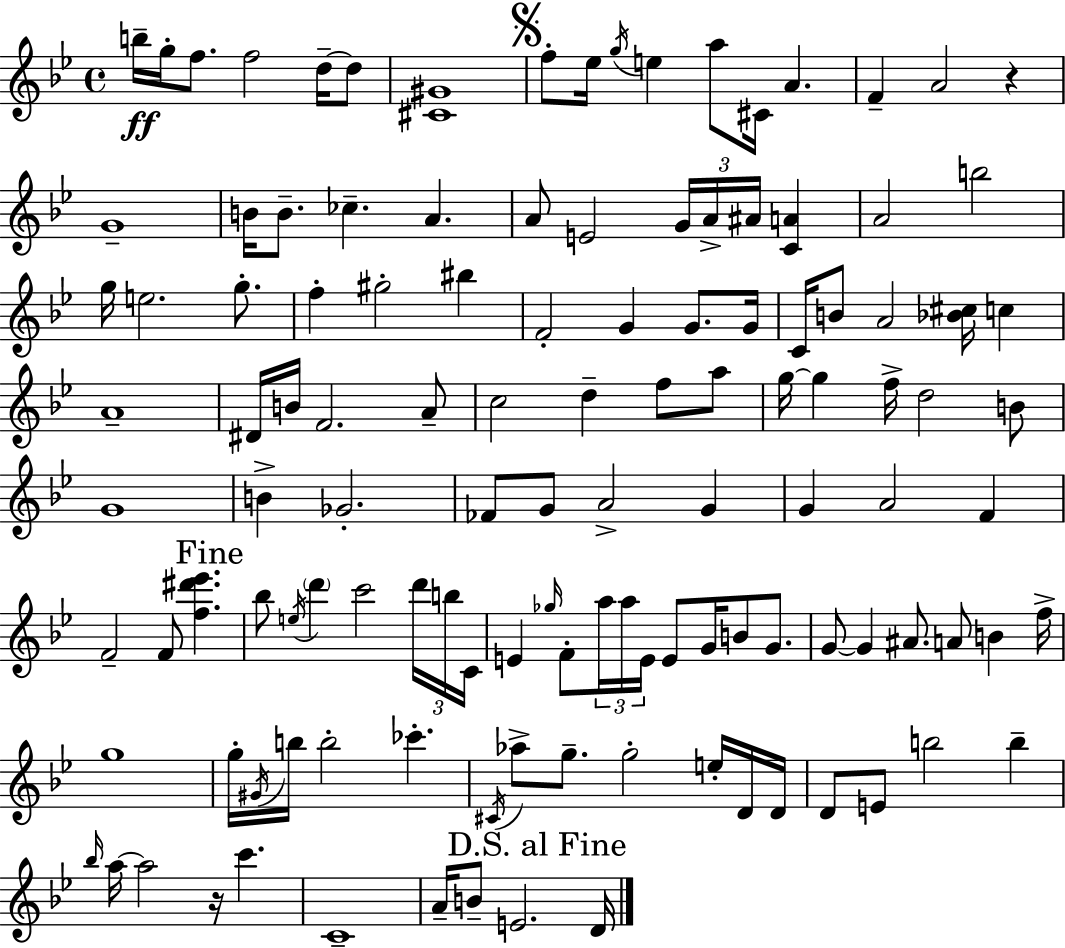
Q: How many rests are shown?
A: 2